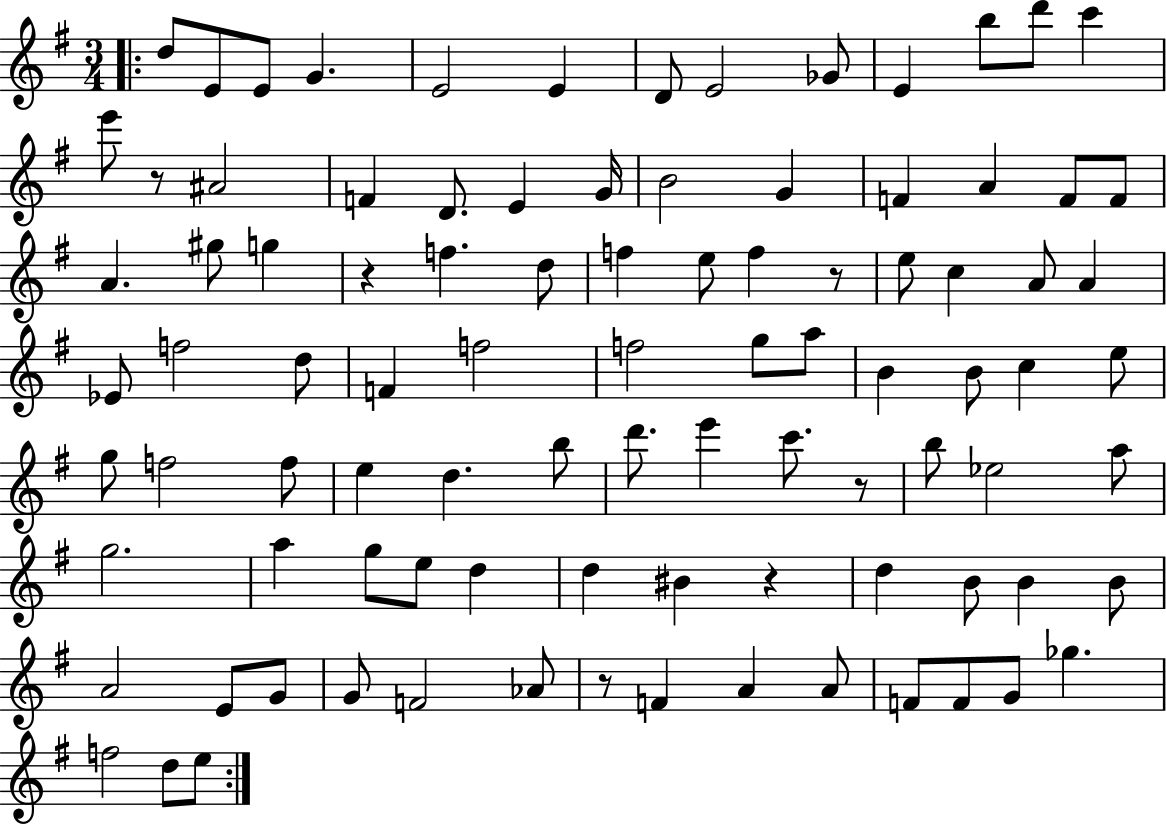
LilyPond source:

{
  \clef treble
  \numericTimeSignature
  \time 3/4
  \key g \major
  \repeat volta 2 { \bar ".|:" d''8 e'8 e'8 g'4. | e'2 e'4 | d'8 e'2 ges'8 | e'4 b''8 d'''8 c'''4 | \break e'''8 r8 ais'2 | f'4 d'8. e'4 g'16 | b'2 g'4 | f'4 a'4 f'8 f'8 | \break a'4. gis''8 g''4 | r4 f''4. d''8 | f''4 e''8 f''4 r8 | e''8 c''4 a'8 a'4 | \break ees'8 f''2 d''8 | f'4 f''2 | f''2 g''8 a''8 | b'4 b'8 c''4 e''8 | \break g''8 f''2 f''8 | e''4 d''4. b''8 | d'''8. e'''4 c'''8. r8 | b''8 ees''2 a''8 | \break g''2. | a''4 g''8 e''8 d''4 | d''4 bis'4 r4 | d''4 b'8 b'4 b'8 | \break a'2 e'8 g'8 | g'8 f'2 aes'8 | r8 f'4 a'4 a'8 | f'8 f'8 g'8 ges''4. | \break f''2 d''8 e''8 | }
}